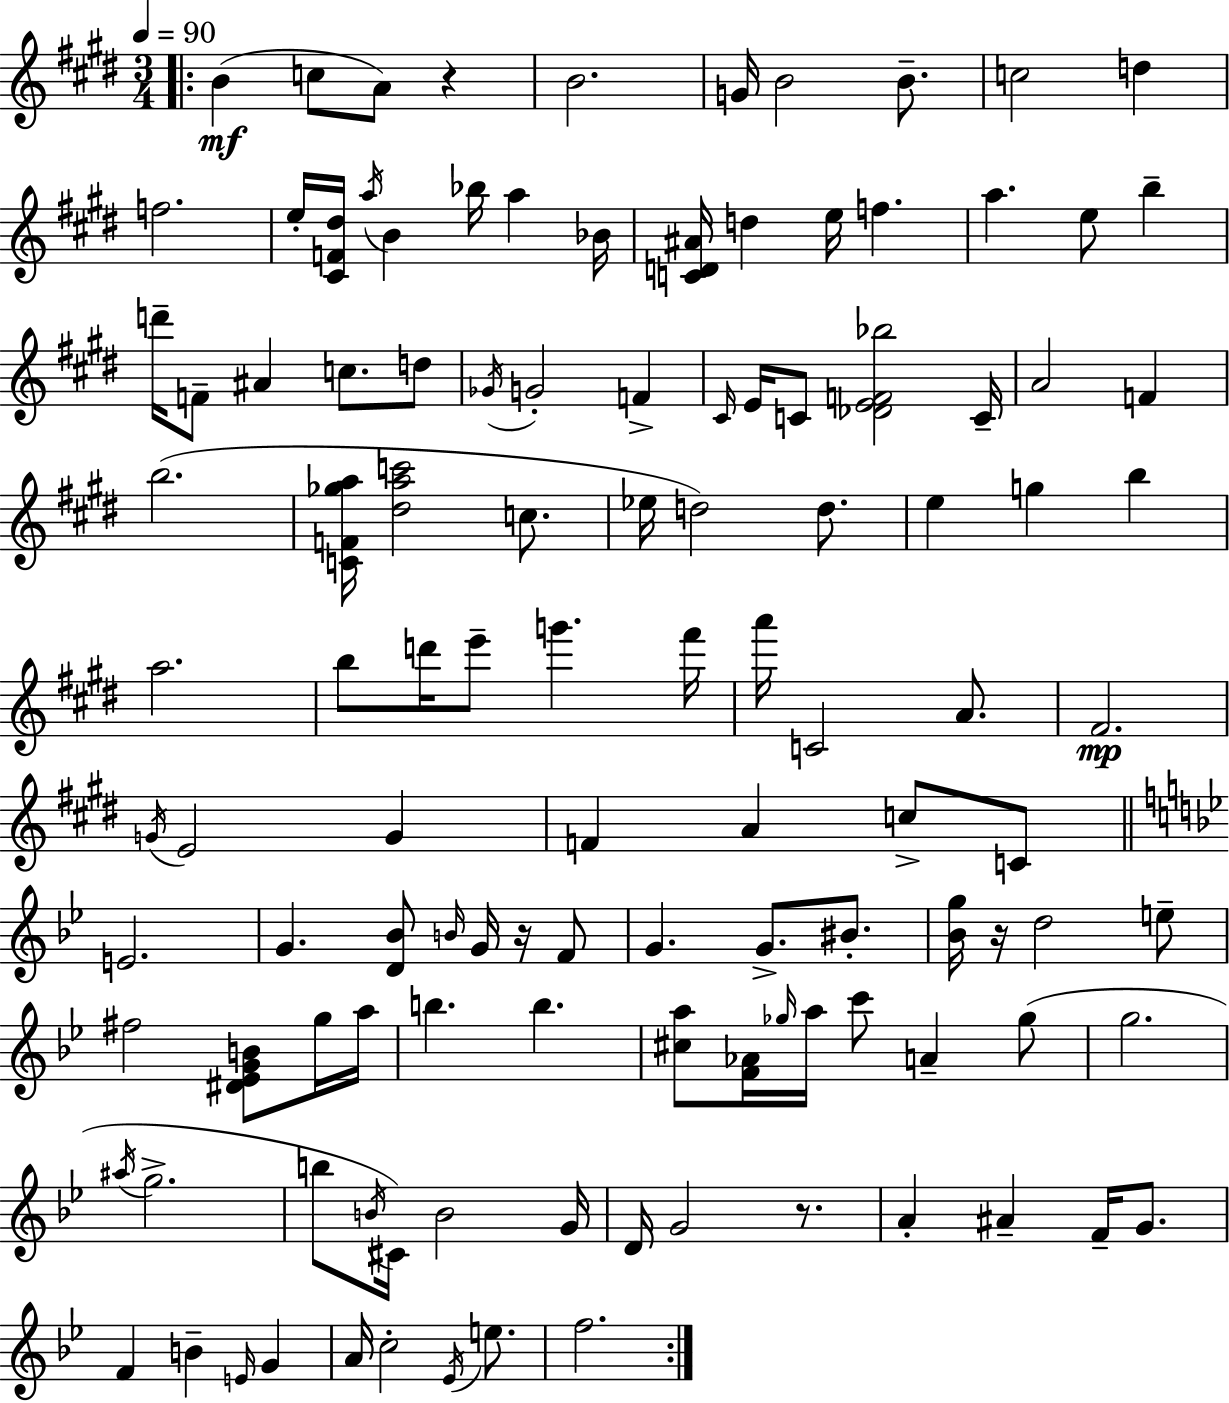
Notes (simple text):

B4/q C5/e A4/e R/q B4/h. G4/s B4/h B4/e. C5/h D5/q F5/h. E5/s [C#4,F4,D#5]/s {A5/s} B4/q Bb5/s A5/q Bb4/s [C4,D4,A#4]/s D5/q E5/s F5/q. A5/q. E5/e B5/q D6/s F4/e A#4/q C5/e. D5/e {Gb4/s} G4/h F4/q {C#4/s} E4/s C4/e [Db4,E4,F4,Bb5]/h C4/s A4/h F4/q B5/h. [C4,F4,Gb5,A5]/s [D#5,A5,C6]/h C5/e. Eb5/s D5/h D5/e. E5/q G5/q B5/q A5/h. B5/e D6/s E6/e G6/q. F#6/s A6/s C4/h A4/e. F#4/h. {G4/s} E4/h G4/q F4/q A4/q C5/e C4/e E4/h. G4/q. [D4,Bb4]/e {B4/s} G4/s R/s F4/e G4/q. G4/e. B#4/e. [Bb4,G5]/s R/s D5/h E5/e F#5/h [D#4,Eb4,G4,B4]/e G5/s A5/s B5/q. B5/q. [C#5,A5]/e [F4,Ab4]/s {Gb5/s} A5/s C6/e A4/q Gb5/e G5/h. {A#5/s} G5/h. B5/e {B4/s} C#4/s B4/h G4/s D4/s G4/h R/e. A4/q A#4/q F4/s G4/e. F4/q B4/q {E4/s} G4/q A4/s C5/h {Eb4/s} E5/e. F5/h.